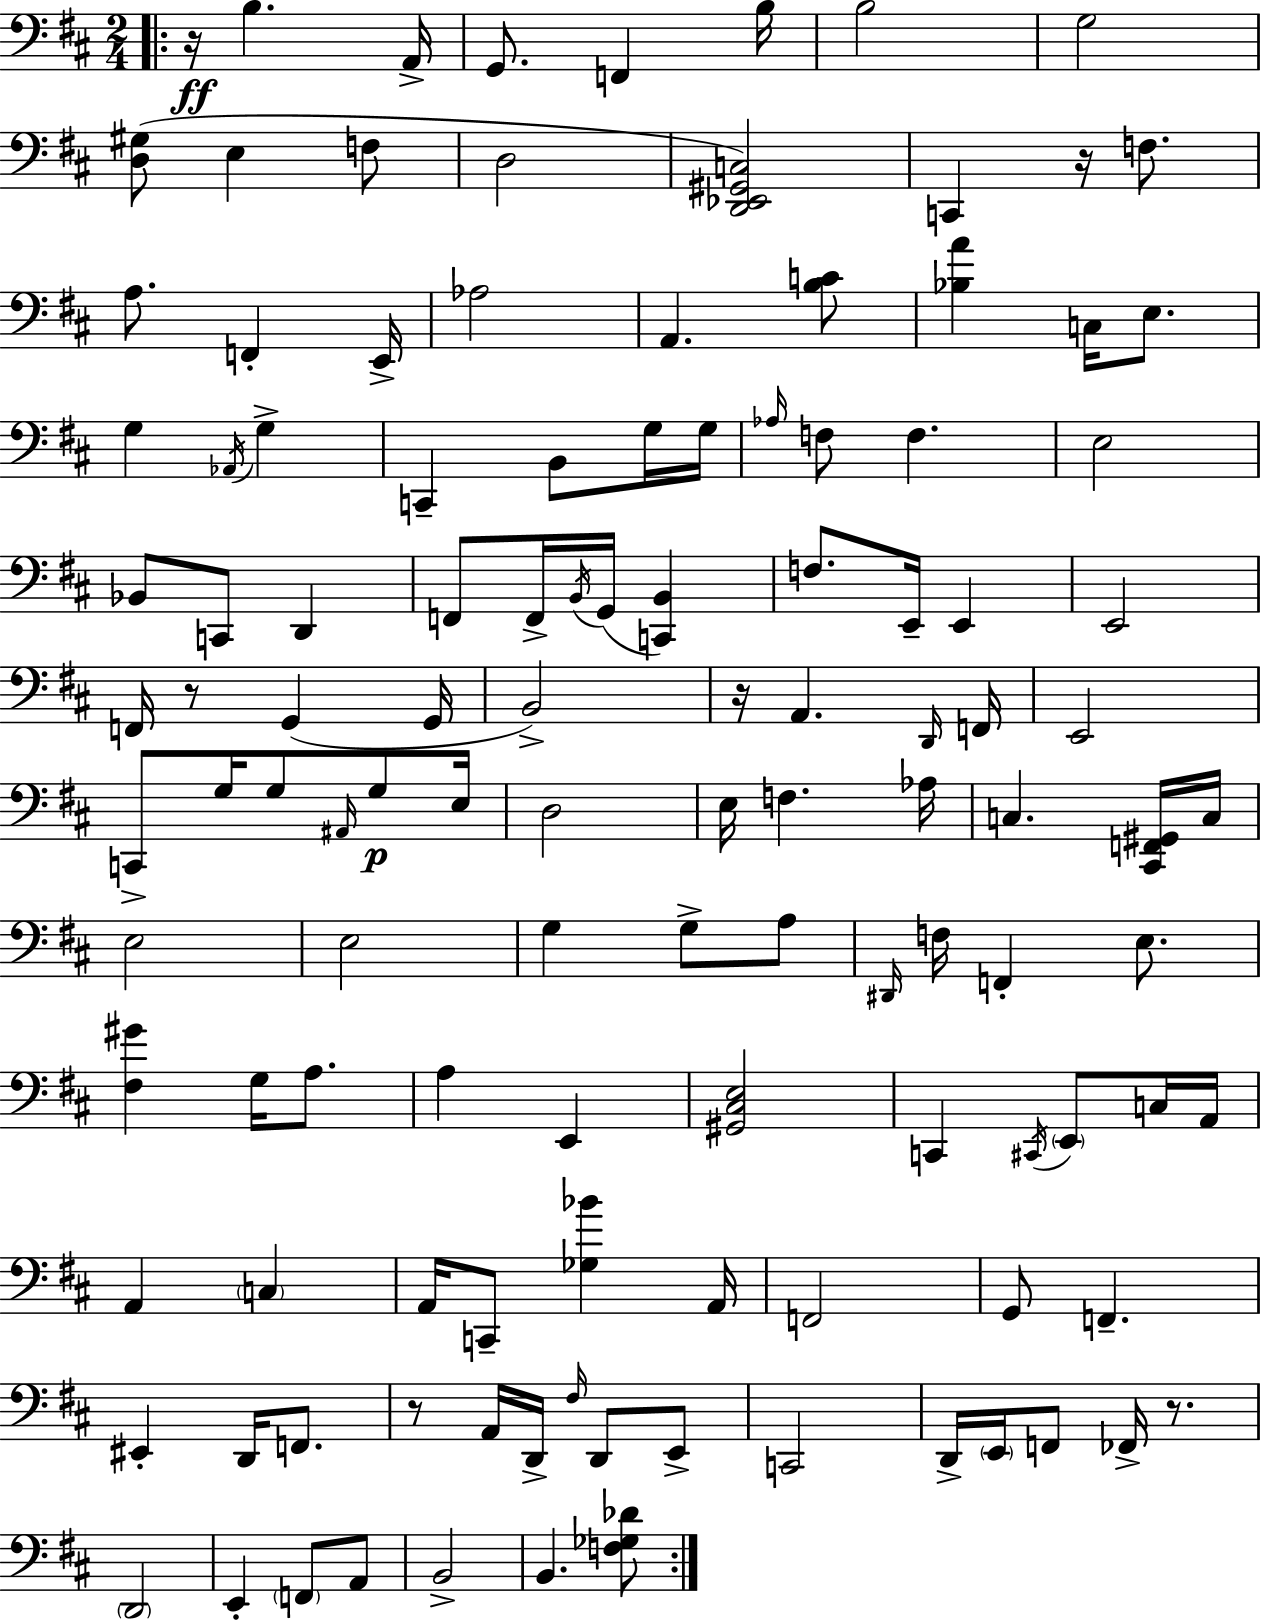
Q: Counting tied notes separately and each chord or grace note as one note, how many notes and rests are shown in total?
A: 122